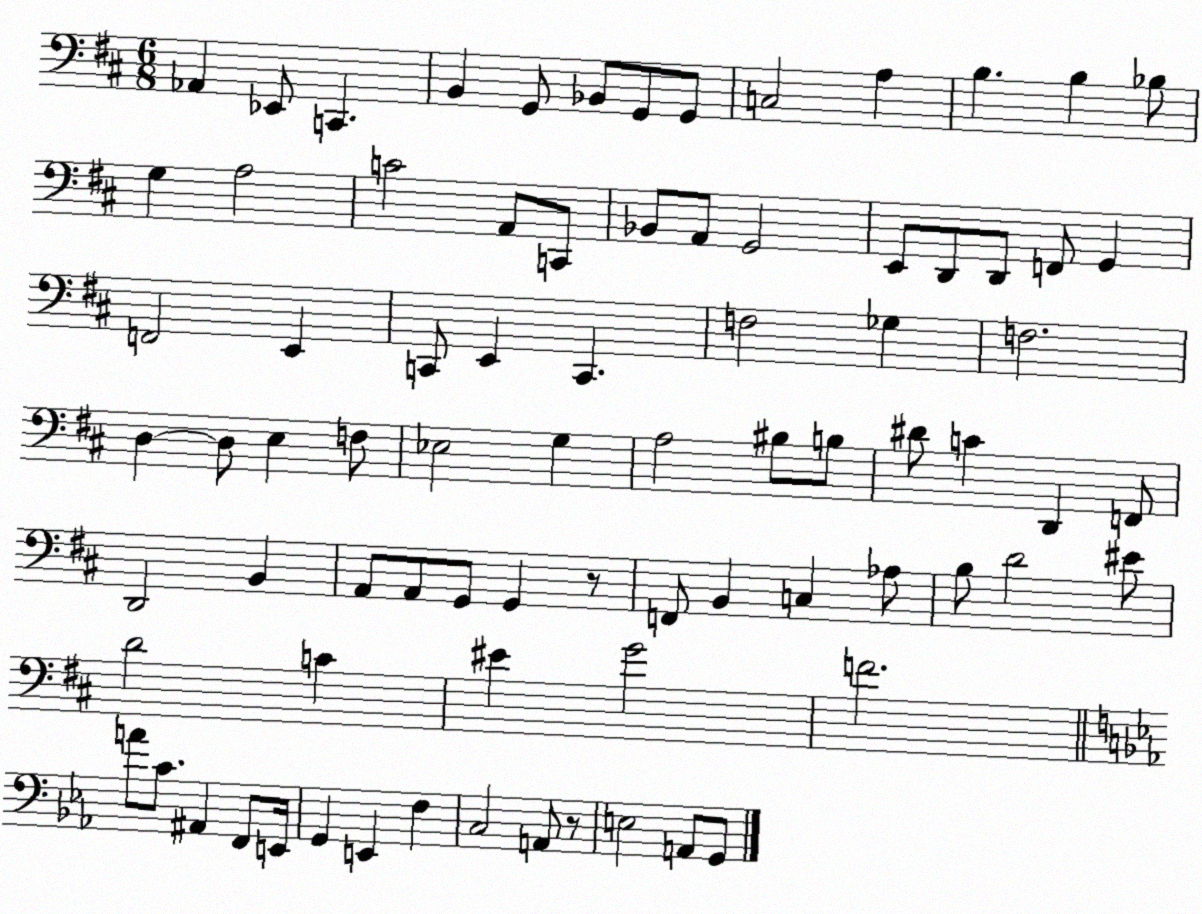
X:1
T:
M:6/8
L:1/8
K:D clef=bass
_A,,2 _E,, =C,,3 | B,,2 G,, _B,, G,, G,, | =C,4 A,2 | B,3 B,2 _B, |
G,2 A,4 | =C4 A,, =C,, | _B,, A,, G,,4 | E,, D,, D,, =F,, G,,2 |
=F,,4 E,,2 | =C,, E,,2 =C,,3 | =F,4 _G,2 | =F,6 |
D,2- D, E,2 =F, | _E,4 G,2 | A,4 ^B, =B, | ^D =C2 =D,,2 =F,, |
D,,4 B,,2 | A,, A,, G,, G,,2 z | =F,, B,,2 =C,2 _A, | B, D4 ^E |
D4 =C2 | ^E2 G4 | =F6 ||
K:Eb clef=bass
=A C3/2 ^A,,2 F,, =E,,/2 | G,,2 =E,,2 F,2 | C,4 =A,, z | =E,4 =A,, G,, |]